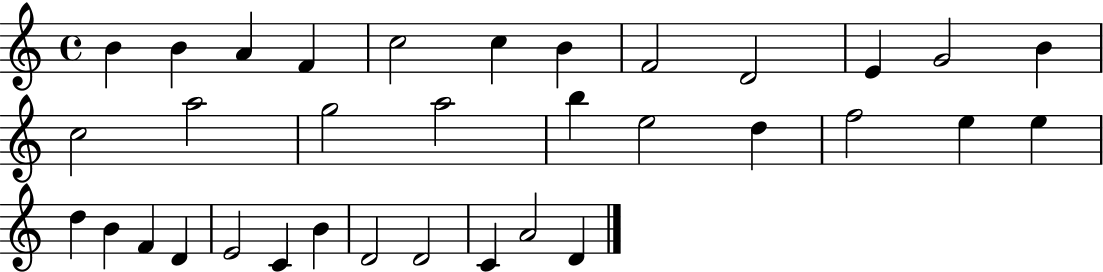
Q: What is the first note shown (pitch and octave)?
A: B4